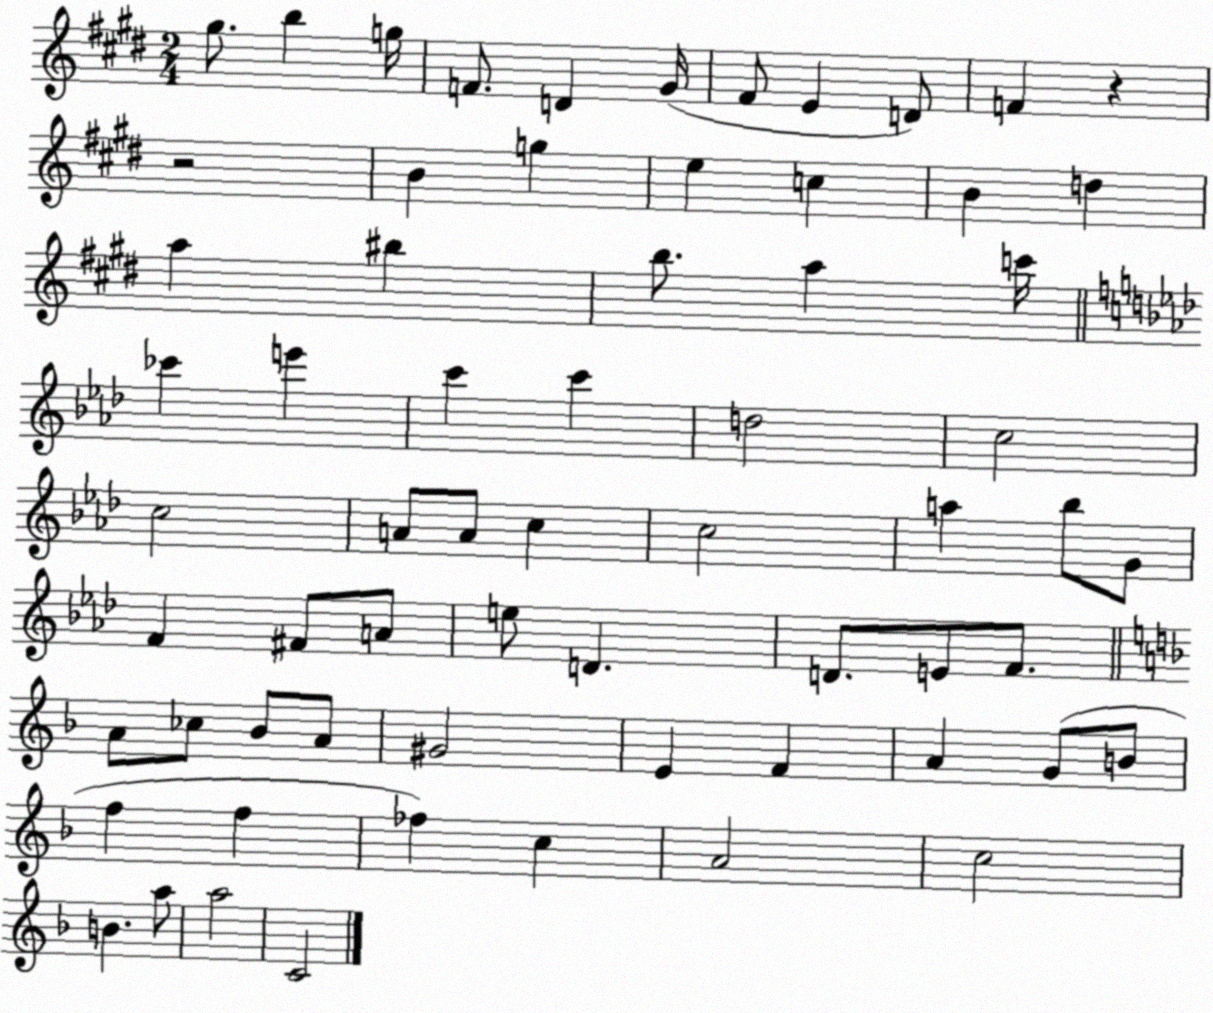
X:1
T:
M:2/4
L:1/8
K:E
g3/2 b2 =g/2 | =F3/2 =D2 (G/2 | F E2 =D) | =F2 z2 |
z4 | B2 =g2 | e2 =c2 | B2 =d2 |
a2 ^b2 | b3/2 a2 =c'/2 ||
K:Fm
_c'2 =e'2 | c'2 c'2 | =d4 | c4 |
c4 | =A =A c2 | c4 | =a2 b G |
F2 ^F =A | =e =D3 | =D3/2 =E F3/2 ||
K:Dm
A _c B A | ^G4 | E2 F2 | A2 (G =B |
f2 f2 | _f2) c2 | A4 | c4 |
=B3 a | a4 | C4 |]